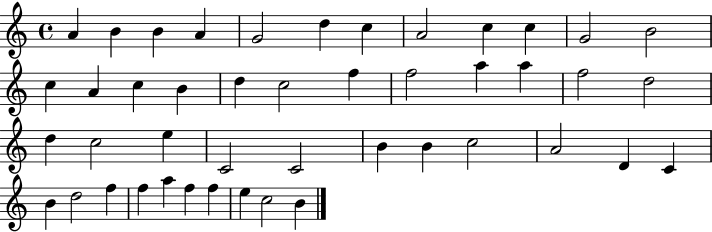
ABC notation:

X:1
T:
M:C
L:1/8
K:C
A2 B2 B2 A2 | G4 d2 c2 | A4 c2 c2 | G4 B4 |
c2 A2 c2 B2 | d2 c4 f2 | f4 a2 a2 | f4 d4 |
d2 c4 e2 | C4 C4 | B2 B2 c4 | A4 D2 C2 |
B2 d4 f2 | f2 a2 f2 f2 | e2 c4 B2 |]